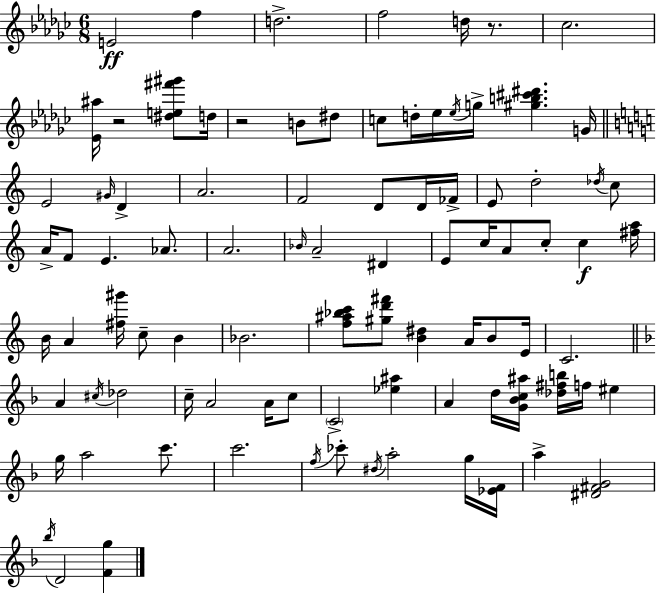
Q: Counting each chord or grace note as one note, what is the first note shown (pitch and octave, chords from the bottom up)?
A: E4